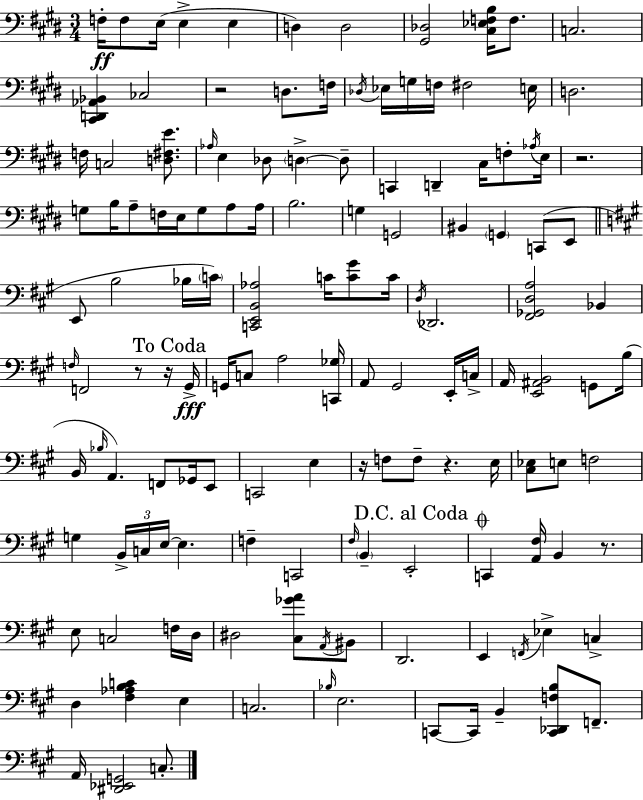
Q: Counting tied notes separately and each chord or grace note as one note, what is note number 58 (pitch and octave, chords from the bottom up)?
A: [C4,G#4]